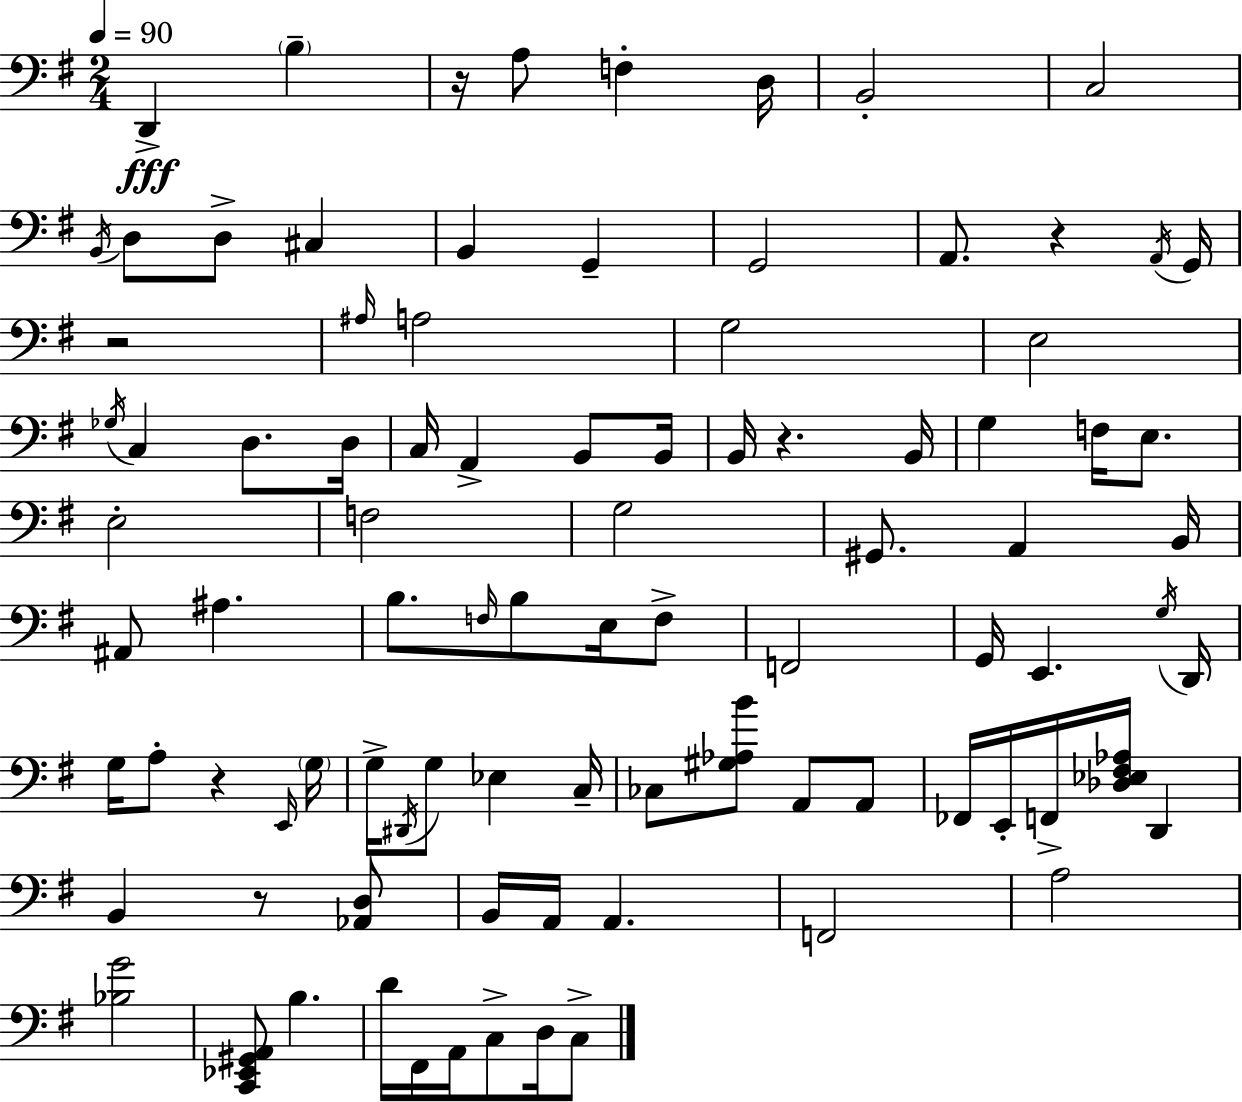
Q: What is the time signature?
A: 2/4